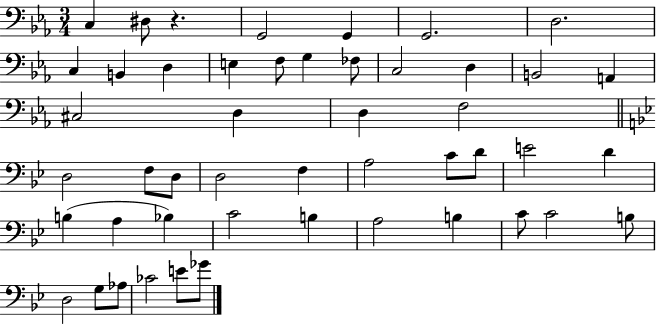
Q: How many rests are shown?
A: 1